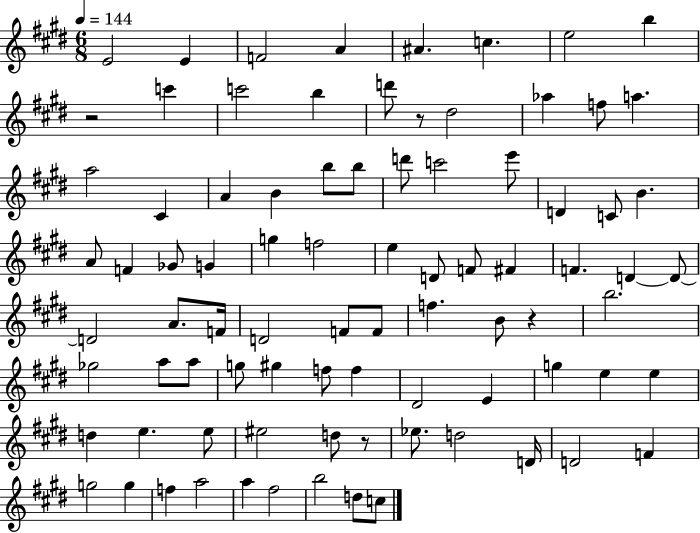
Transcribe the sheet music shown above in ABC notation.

X:1
T:
M:6/8
L:1/8
Q:1/4=144
K:E
E4 E2 | =F4 A2 | ^A3 =c3 | e4 b2 |
z4 =c'2 | =c'4 b2 | =d' z ^d4 | _a2 =f =a3 |
a4 C2 | A2 B2 b b | =d' =c'4 e' | =D2 =C B3 |
A =F2 _G =G2 | =g2 =f4 | e2 =D =F ^F2 | =F3 =D2- =D- |
=D4 A3/2 =F/2 | =D4 =F =F | =f3 B z2 | b6 |
_g4 a a | =g ^g2 =f =f2 | D4 E2 | =g2 e2 e2 |
=d2 e3 e | ^e4 =d z | _e3/2 =d4 =D/2 | =D4 =F2 |
=g4 =g2 | =f2 a4 | a2 f4 | b4 =d =c |]